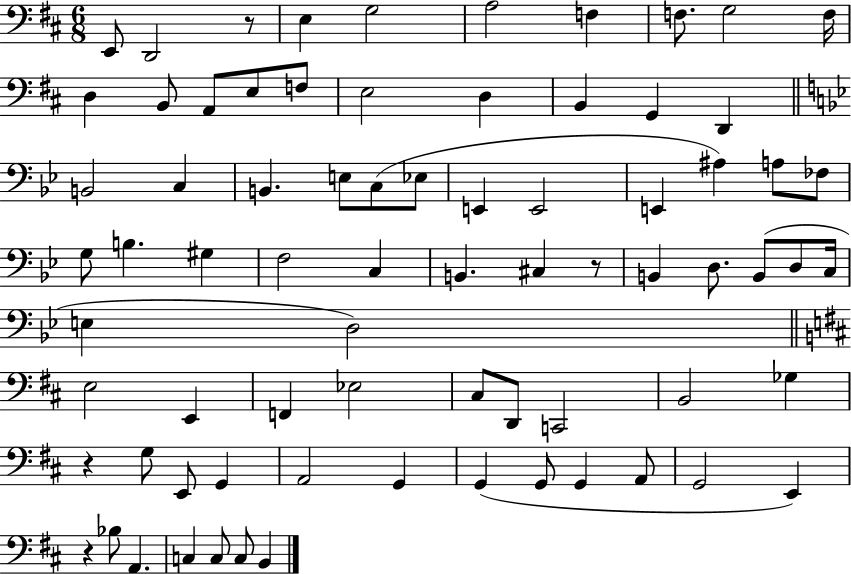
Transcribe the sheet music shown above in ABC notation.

X:1
T:
M:6/8
L:1/8
K:D clef=bass
E,, D,,4 z | E,2 G,4 | A,4 =F,2 | =F,3/2 G,4 =F,/2 |
D,2 B,, A,, E, =F, | E,4 D,2 | B,,2 G,,2 D,,2 ||
K:Bb clef=bass
=B,,4 C,2 | =B,,3 =E, (C, _E, | =E,,2 =E,,4 | =E,,2 ^A,2) =A, _F, |
G, =B,3 ^G,2 | F,4 C,2 | =B,,3 ^C,2 z | =B,,2 D,3/2 (=B,, D, C,/2 |
=E,2 D,4) ||
K:Bm clef=bass
E,4 E,,2 | =F,,2 _E,4 | C, D,, =C,,4 | B,,4 _G,2 |
z2 G, E,, G,,2 | A,,4 G,,2 | (G,,2 G,, G,,2 A,, | G,,4 E,,2) |
z2 _B, A,,3 | =C,2 =C, =C, B,,2 |]